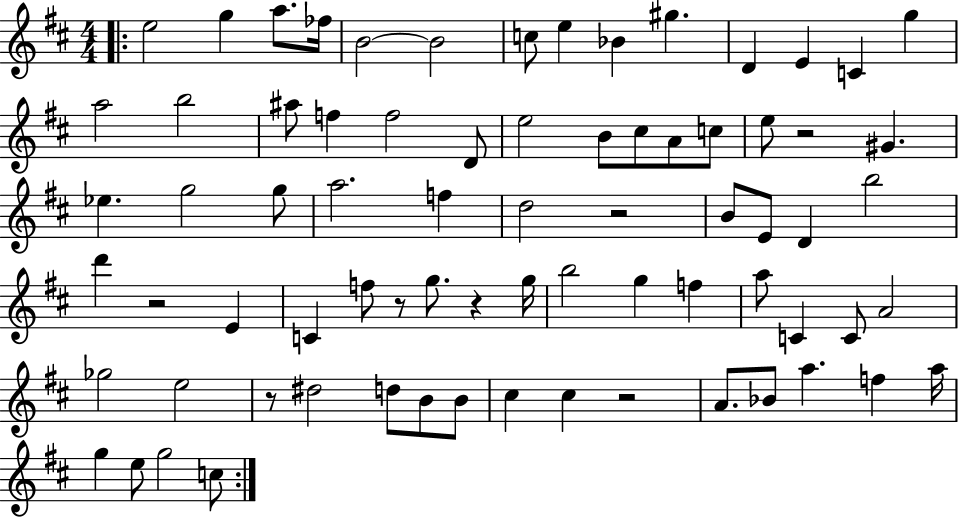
E5/h G5/q A5/e. Fb5/s B4/h B4/h C5/e E5/q Bb4/q G#5/q. D4/q E4/q C4/q G5/q A5/h B5/h A#5/e F5/q F5/h D4/e E5/h B4/e C#5/e A4/e C5/e E5/e R/h G#4/q. Eb5/q. G5/h G5/e A5/h. F5/q D5/h R/h B4/e E4/e D4/q B5/h D6/q R/h E4/q C4/q F5/e R/e G5/e. R/q G5/s B5/h G5/q F5/q A5/e C4/q C4/e A4/h Gb5/h E5/h R/e D#5/h D5/e B4/e B4/e C#5/q C#5/q R/h A4/e. Bb4/e A5/q. F5/q A5/s G5/q E5/e G5/h C5/e